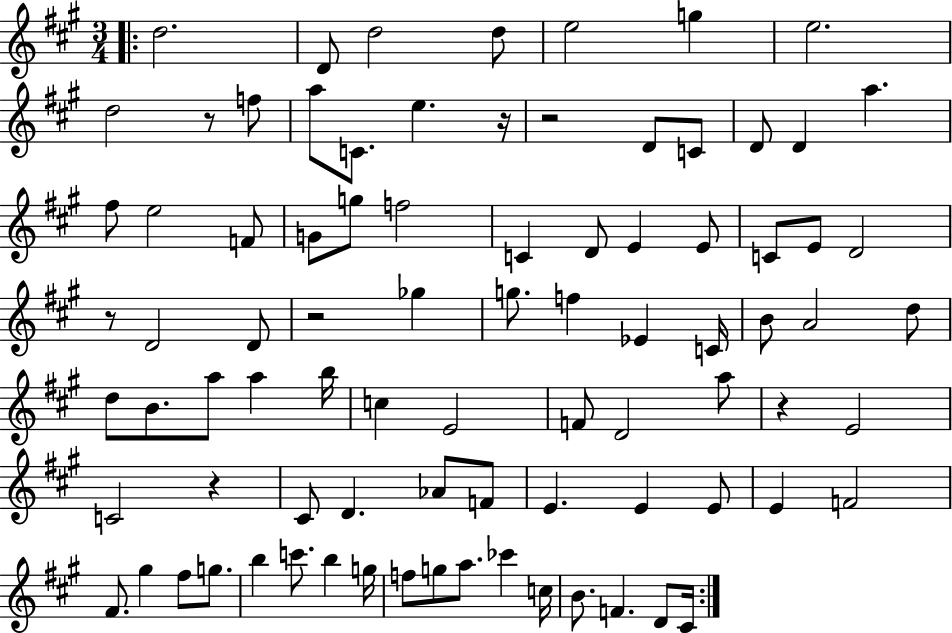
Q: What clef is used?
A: treble